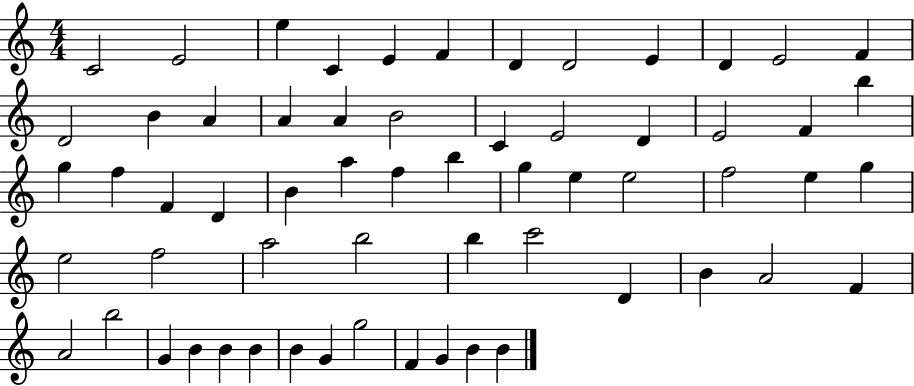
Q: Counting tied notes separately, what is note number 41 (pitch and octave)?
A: A5